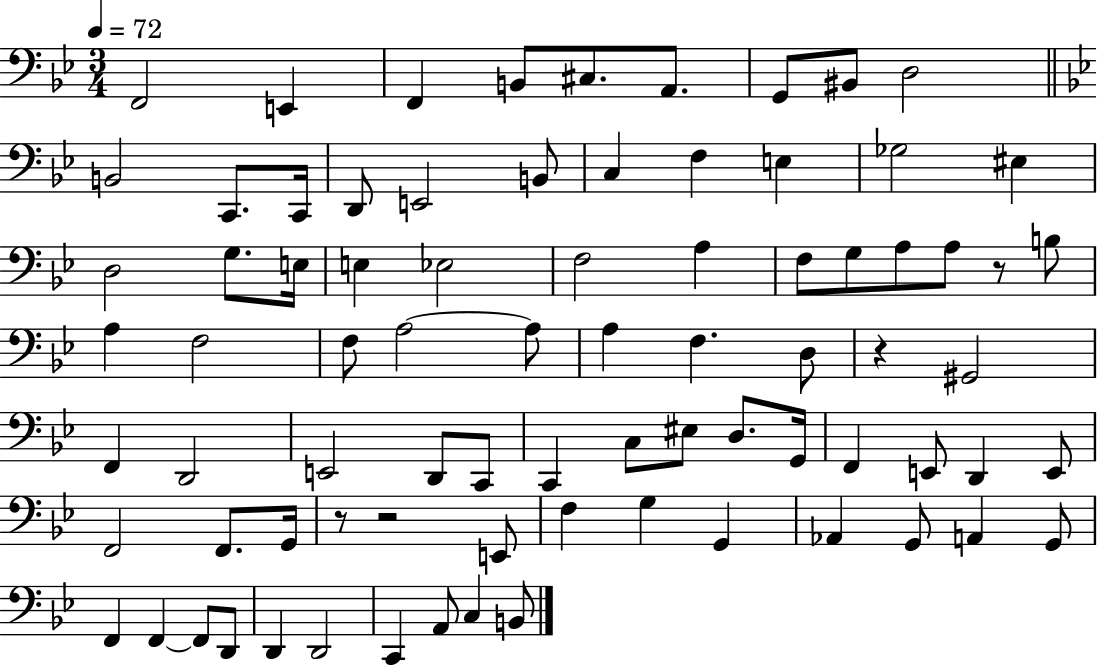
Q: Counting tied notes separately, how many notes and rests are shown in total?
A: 80